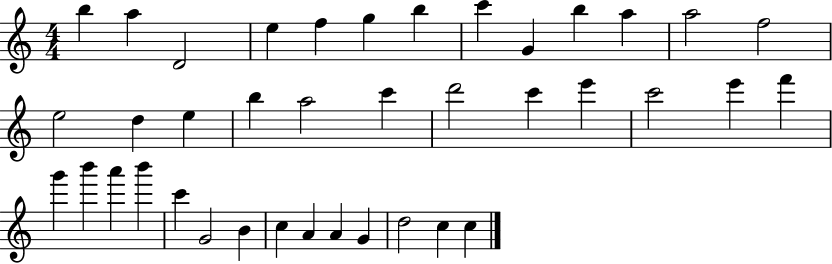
X:1
T:
M:4/4
L:1/8
K:C
b2 a2 D4 | e2 f2 g2 b2 | c'2 G2 b2 a2 | a4 f4 |
e4 d2 e2 | b2 a4 c'2 | d'4 c'2 e'2 | c'4 e'2 f'2 |
g'2 b'2 a'2 b'2 | c'2 G4 B2 | c2 A2 A2 G2 | d4 c2 c2 |]